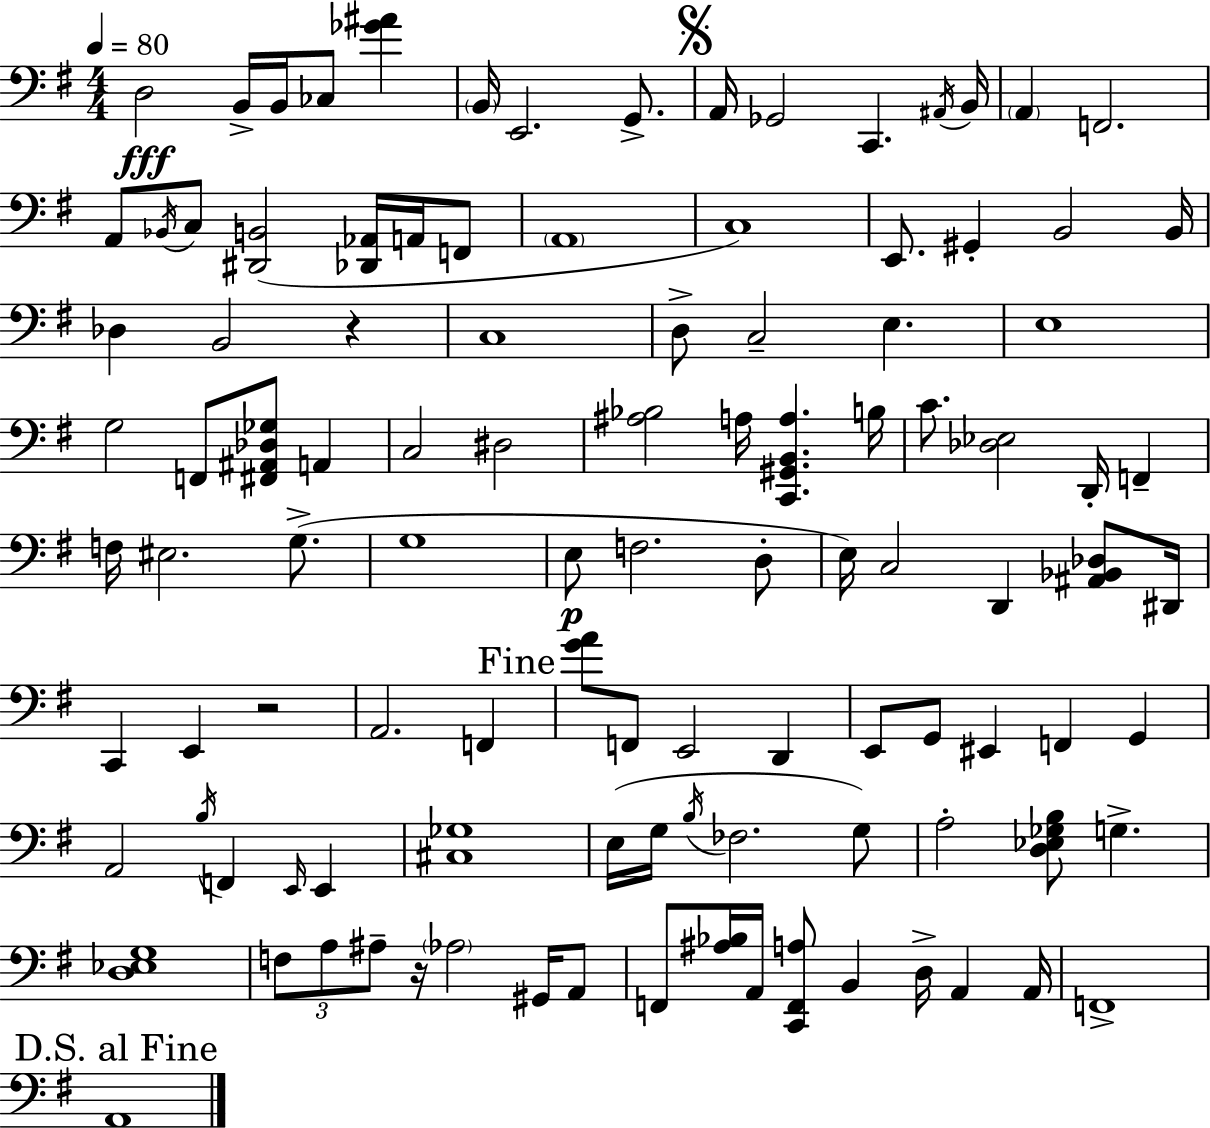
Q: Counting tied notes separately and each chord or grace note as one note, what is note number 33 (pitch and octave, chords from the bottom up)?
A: C3